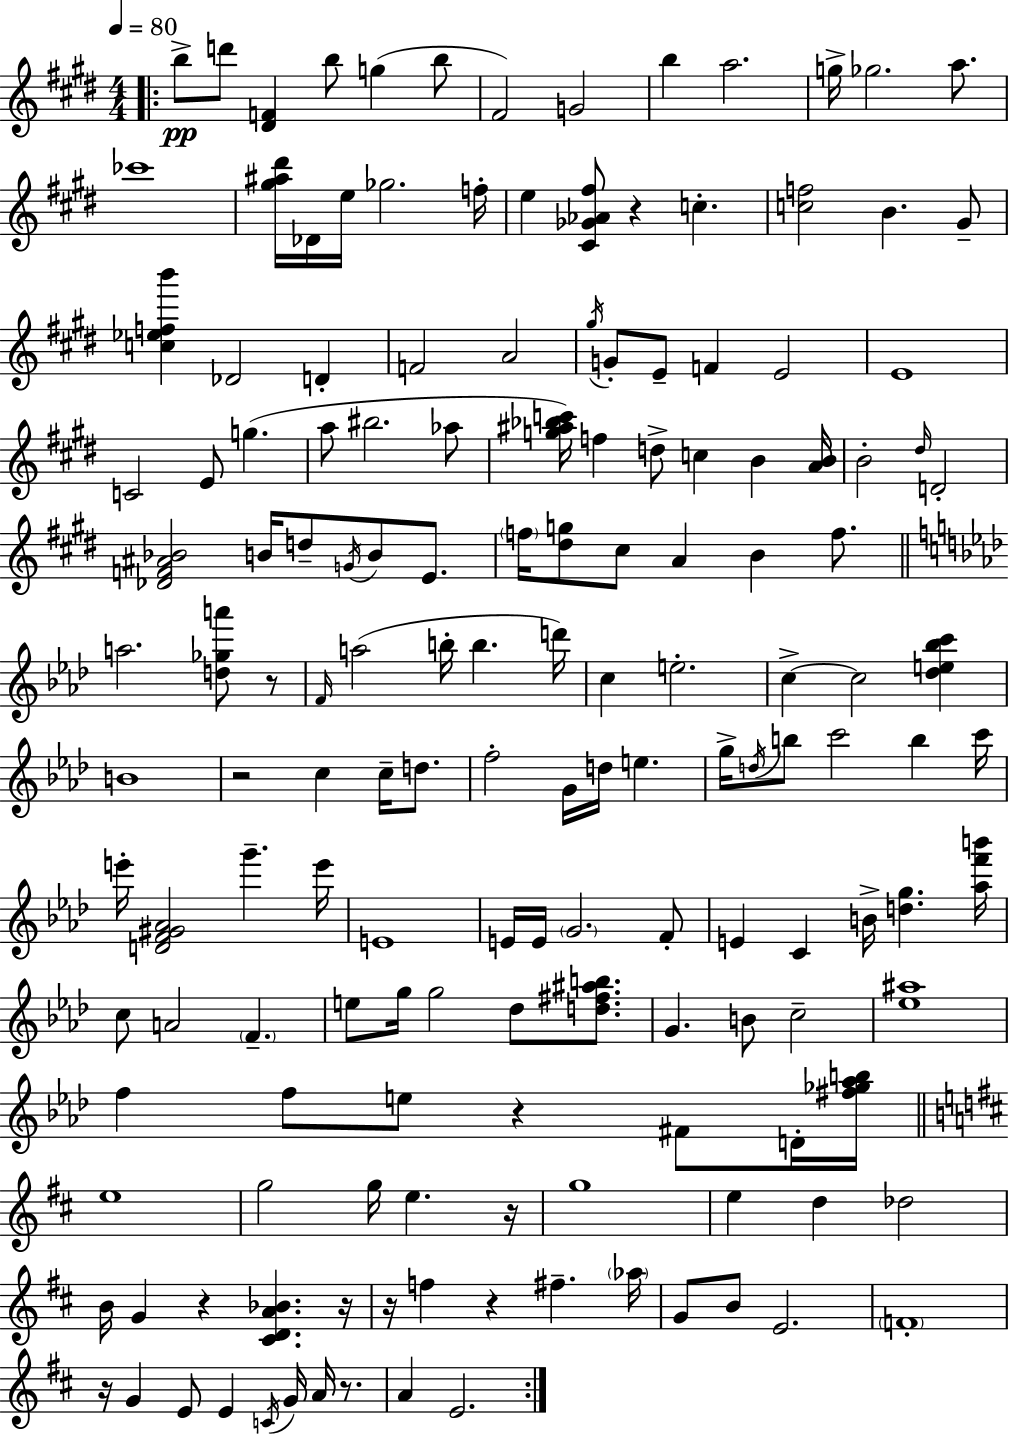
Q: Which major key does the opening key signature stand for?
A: E major